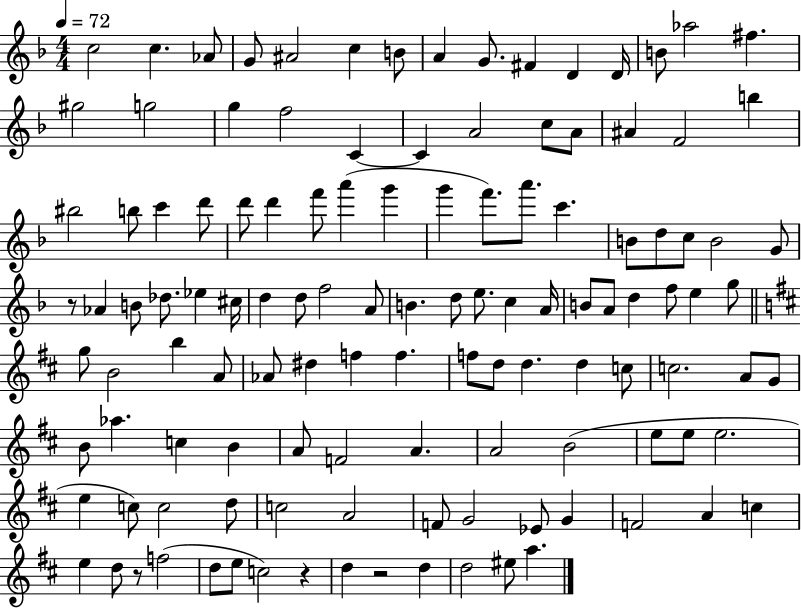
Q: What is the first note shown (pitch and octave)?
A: C5